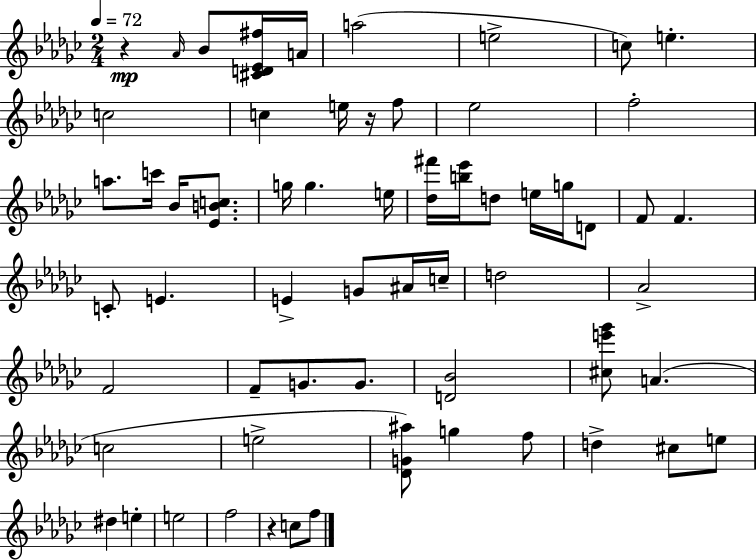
R/q {Ab4/s} Bb4/e [C#4,D4,Eb4,F#5]/s A4/s A5/h E5/h C5/e E5/q. C5/h C5/q E5/s R/s F5/e Eb5/h F5/h A5/e. C6/s Bb4/s [Eb4,B4,C5]/e. G5/s G5/q. E5/s [Db5,F#6]/s [B5,Eb6]/s D5/e E5/s G5/s D4/e F4/e F4/q. C4/e E4/q. E4/q G4/e A#4/s C5/s D5/h Ab4/h F4/h F4/e G4/e. G4/e. [D4,Bb4]/h [C#5,E6,Gb6]/e A4/q. C5/h E5/h [Db4,G4,A#5]/e G5/q F5/e D5/q C#5/e E5/e D#5/q E5/q E5/h F5/h R/q C5/e F5/e